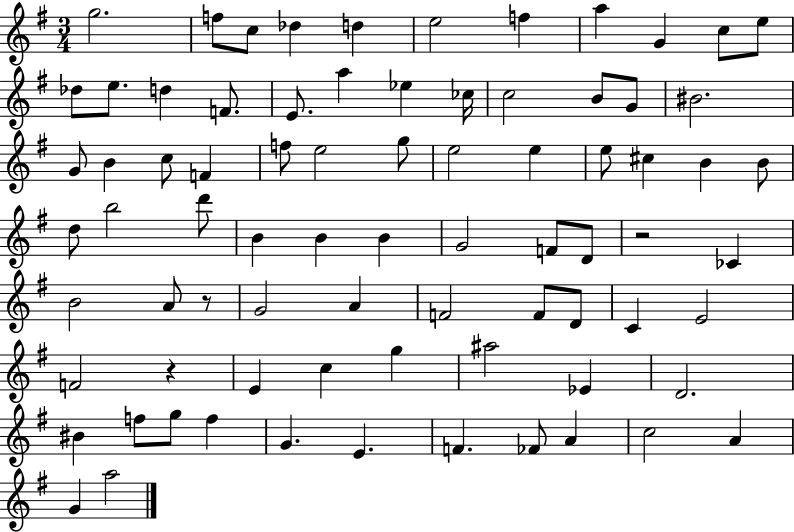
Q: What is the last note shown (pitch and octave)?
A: A5